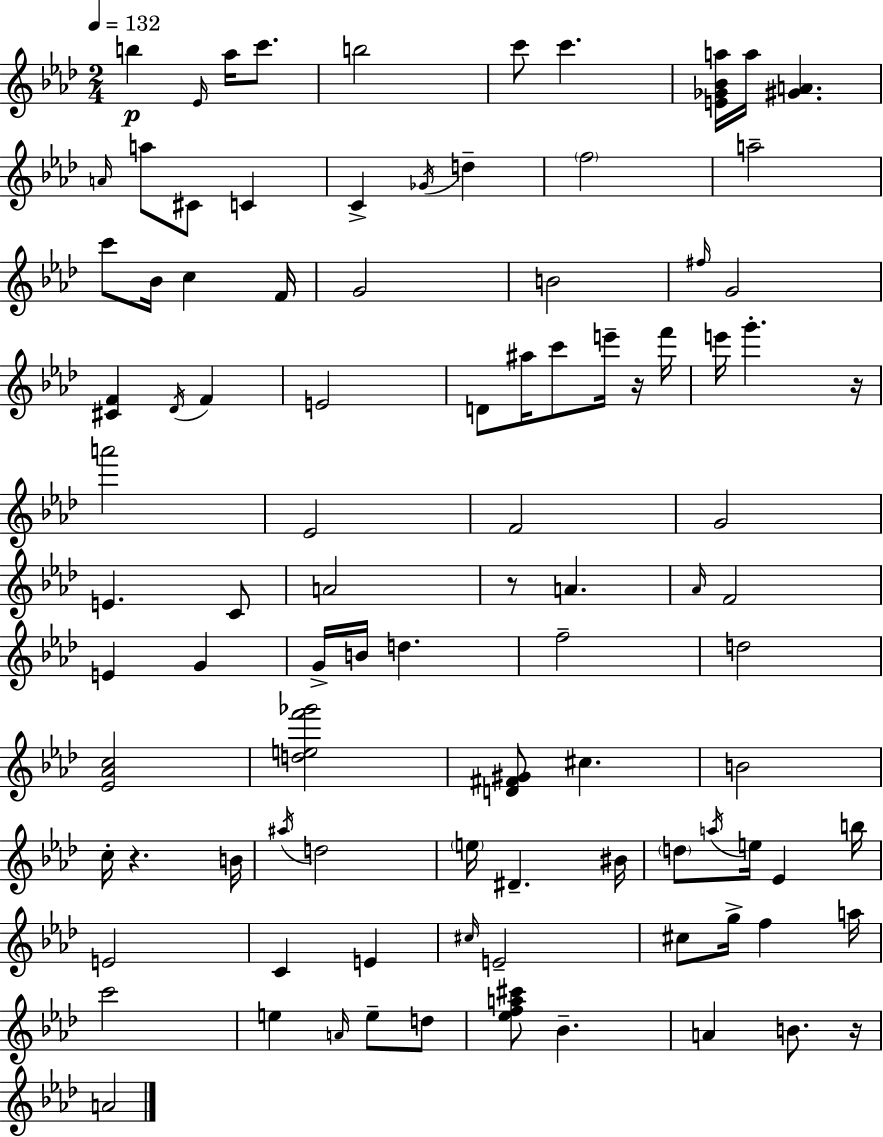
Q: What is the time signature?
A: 2/4